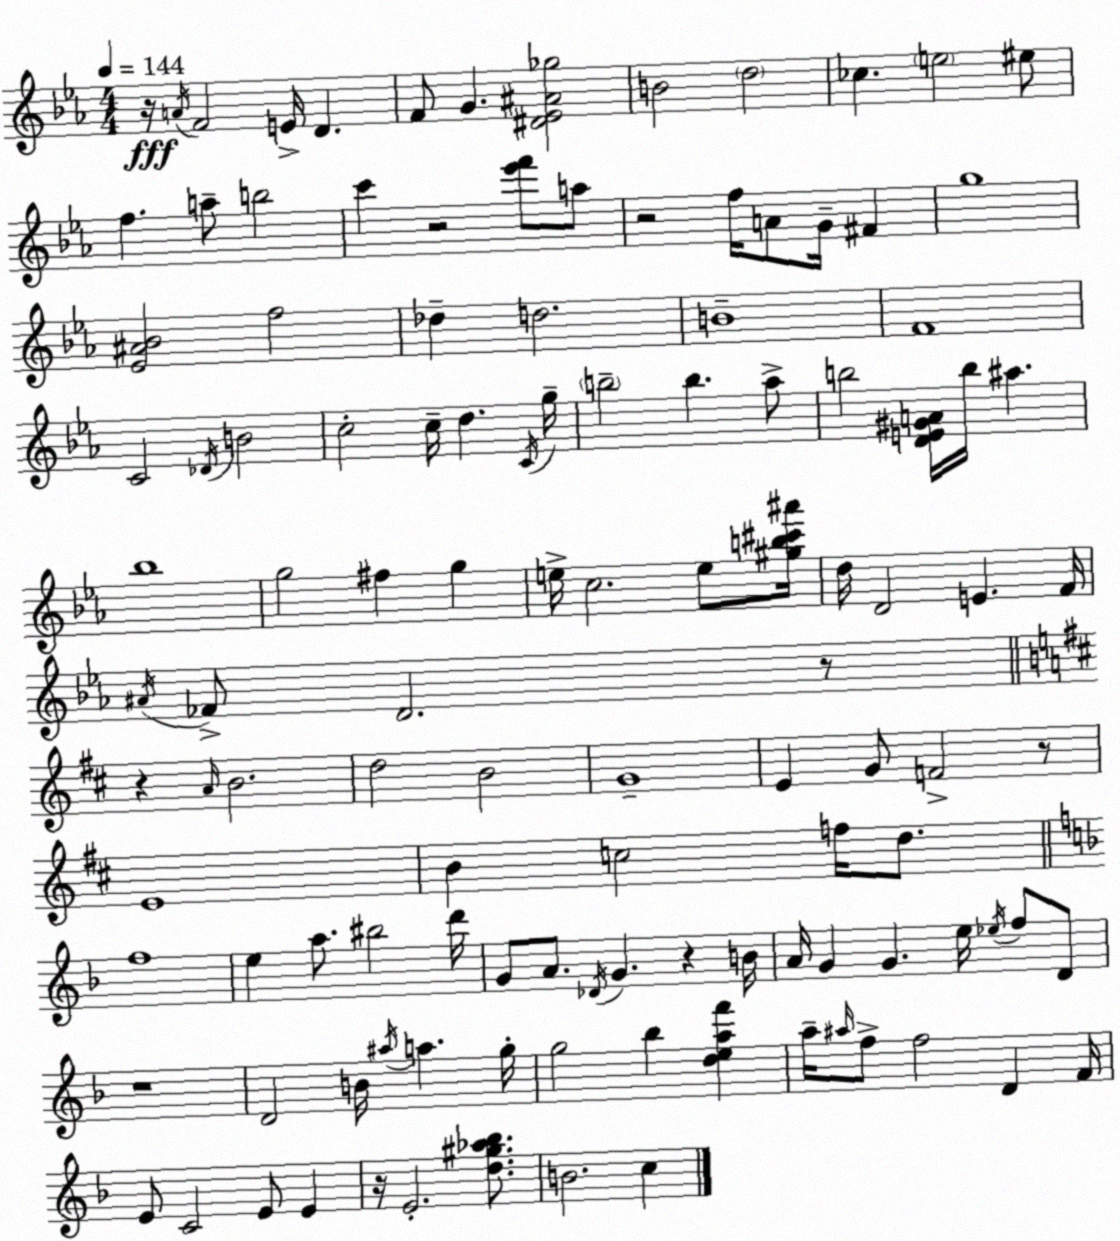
X:1
T:
M:4/4
L:1/8
Q:1/4=144
K:Cm
!fff!z/2 {/=A/2} F4 !accent!=E/2 D3 | F G3 [^DE^A_g]4 | =B4 d4 | _c3 =e4 ^e |
f3 !tenuto!=a =b4 | c'2 z4 [e'f'] =a | z4 f/2 =A !tenuto!G/2 ^F2 | g8 |
[E^AB]4 f4 | !tenuto!_d2 =d6 | !tenuto!=B8 | F8 |
C4 {/_D/2} =B4 | .c4 !tenuto!c/2 d3 {/C/2} !tenuto!g/2 | !tenuto!=b4 =b3 !accent!a | =b4 [D=E^G=A]/2 =b/2 ^a3 |
b8 | g4 ^f2 g2 | !accent!=e/2 c6 =e [^g=b^c'^a']/2 | d/2 D4 =E3 F/2 |
{/^A/2} !accent!_F D6 z ||
K:D
z2 {A/2} B6 | d4 B4 | !tenuto!G8 | E2 G !accent!=F4 z |
E8 | B2 =c4 =f/2 d3/2 ||
K:Dm
f8 | e2 a3/2 ^b4 d'/2 | G A3/2 {/_D/2} G3 z2 =B/2 | A/2 G2 G3 e/2 {/_e/2} f D |
z8 | D4 =B/2 {/^a/2} =a3 .g/2 | g4 b2 [deaf']2 | !tenuto!a/2 {^a/2} !accent!f f4 D2 F/2 |
E C4 E E2 | z/2 .E6 [d^g_ab]3/2 | =B6 c2 |]